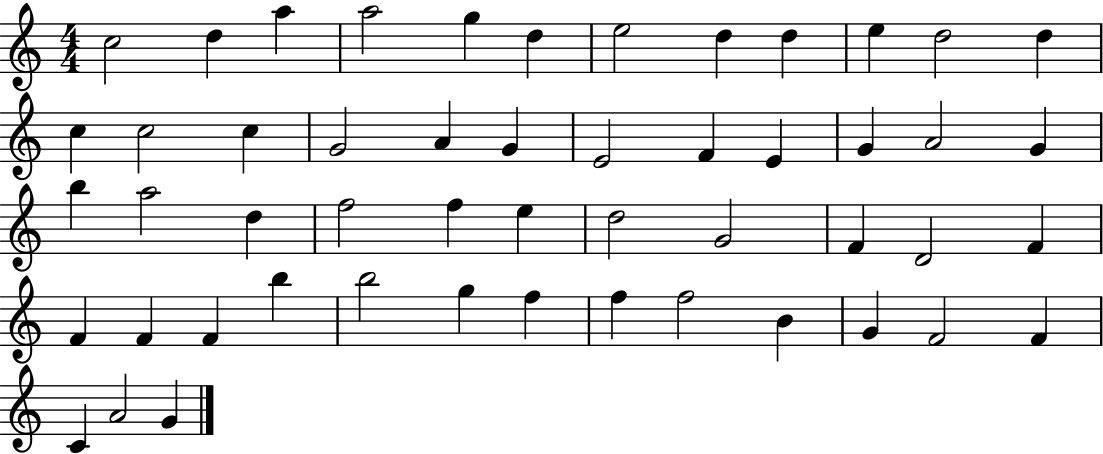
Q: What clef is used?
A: treble